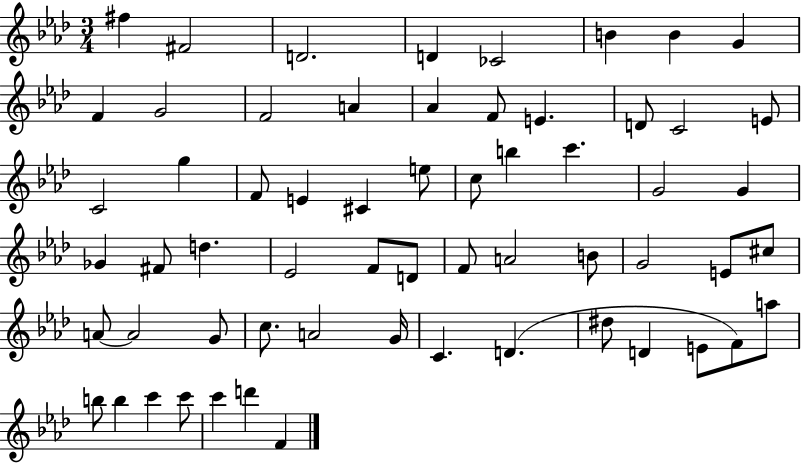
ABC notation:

X:1
T:
M:3/4
L:1/8
K:Ab
^f2 ^F4 | =D6 | =D2 _C4 | =B2 =B2 G2 |
F2 G4 | F4 =A2 | A2 F =E3 | =D C4 =E |
C4 g2 | F =E2 ^C2 =e | c =b2 c'3 | G4 G2 |
_G2 ^F =d3 | E4 F =D | F =A4 =B | G4 =E ^c |
=A- =A4 G | c3/2 =A4 G/2 | C3 (=D3 | ^d =D2 =E F) =a |
=b =b2 c'2 c' | c'2 =d'2 F2 |]